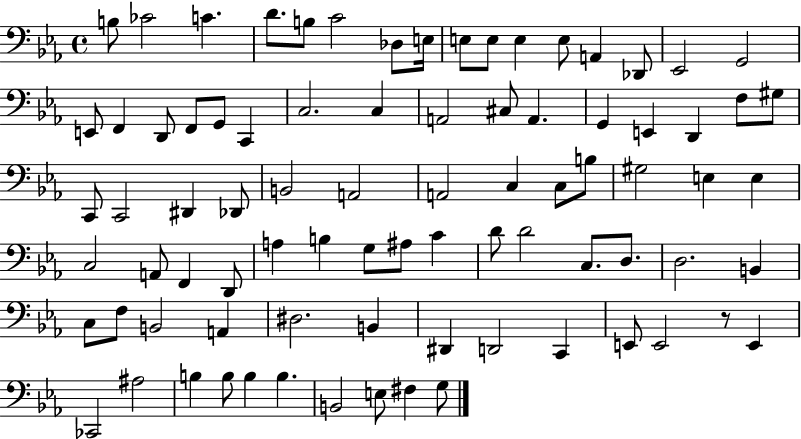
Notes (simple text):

B3/e Cb4/h C4/q. D4/e. B3/e C4/h Db3/e E3/s E3/e E3/e E3/q E3/e A2/q Db2/e Eb2/h G2/h E2/e F2/q D2/e F2/e G2/e C2/q C3/h. C3/q A2/h C#3/e A2/q. G2/q E2/q D2/q F3/e G#3/e C2/e C2/h D#2/q Db2/e B2/h A2/h A2/h C3/q C3/e B3/e G#3/h E3/q E3/q C3/h A2/e F2/q D2/e A3/q B3/q G3/e A#3/e C4/q D4/e D4/h C3/e. D3/e. D3/h. B2/q C3/e F3/e B2/h A2/q D#3/h. B2/q D#2/q D2/h C2/q E2/e E2/h R/e E2/q Cb2/h A#3/h B3/q B3/e B3/q B3/q. B2/h E3/e F#3/q G3/e